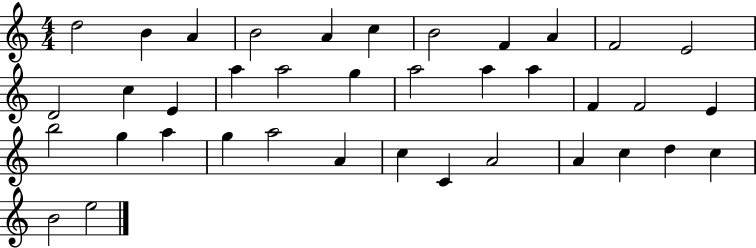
X:1
T:
M:4/4
L:1/8
K:C
d4 B2 A2 | B4 A2 c2 | B4 F2 A2 | F4 E4 |
D4 c2 E2 | a2 a4 g2 | a4 a2 a2 | F2 F4 E2 |
b4 g2 a2 | g2 a4 A2 | c2 C2 A4 | A2 c2 d2 c2 |
B4 e4 |]